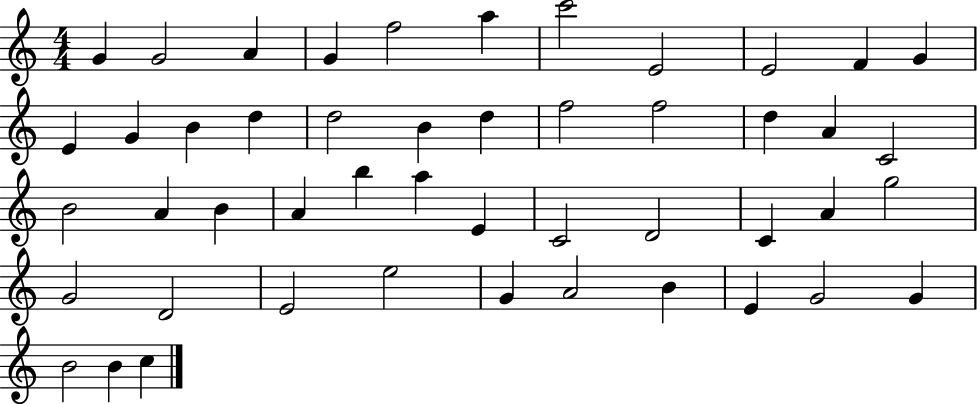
{
  \clef treble
  \numericTimeSignature
  \time 4/4
  \key c \major
  g'4 g'2 a'4 | g'4 f''2 a''4 | c'''2 e'2 | e'2 f'4 g'4 | \break e'4 g'4 b'4 d''4 | d''2 b'4 d''4 | f''2 f''2 | d''4 a'4 c'2 | \break b'2 a'4 b'4 | a'4 b''4 a''4 e'4 | c'2 d'2 | c'4 a'4 g''2 | \break g'2 d'2 | e'2 e''2 | g'4 a'2 b'4 | e'4 g'2 g'4 | \break b'2 b'4 c''4 | \bar "|."
}